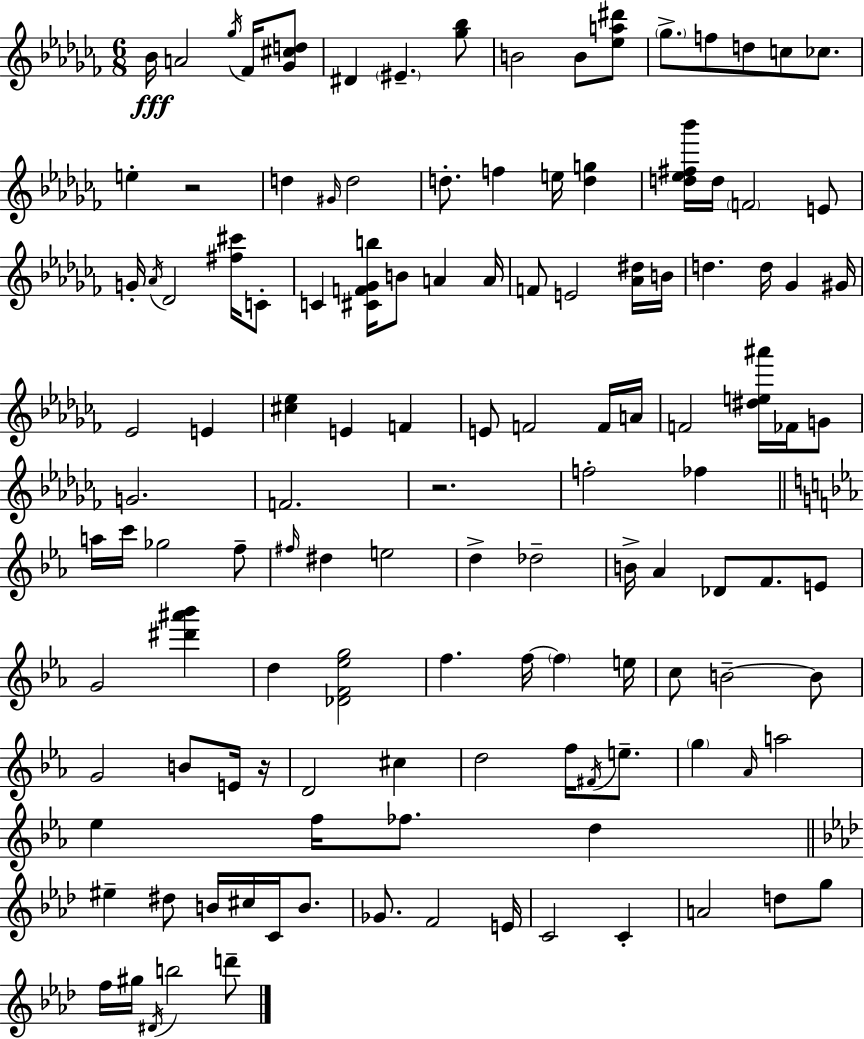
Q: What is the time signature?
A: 6/8